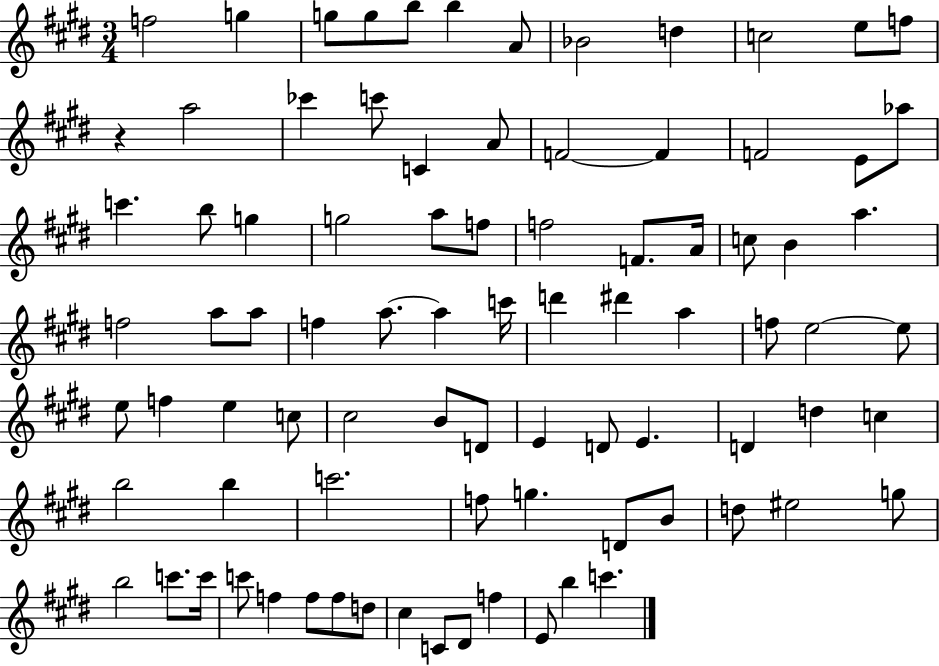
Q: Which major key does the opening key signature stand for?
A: E major